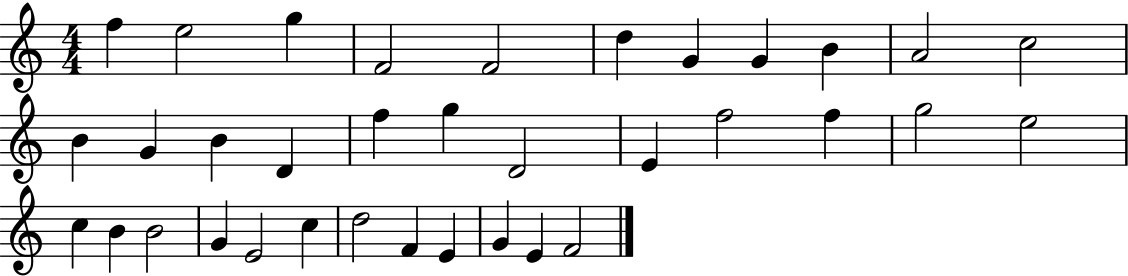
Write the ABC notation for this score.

X:1
T:
M:4/4
L:1/8
K:C
f2 e4 g2 | F4 F4 | d2 G2 G2 B2 | A4 c4 |
B2 G2 B2 D2 | f2 g2 D4 | E2 f4 f2 | g4 e4 |
c2 B2 B4 | G2 E4 c2 | d4 F2 E2 | G2 E2 F4 |]